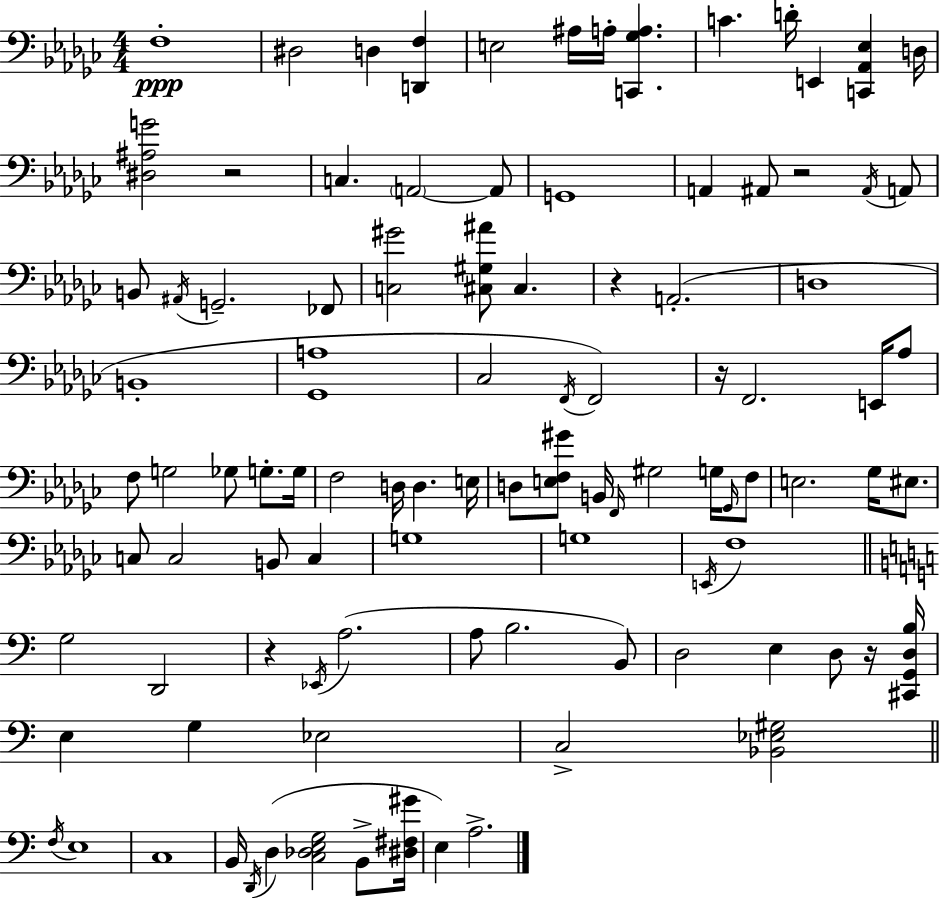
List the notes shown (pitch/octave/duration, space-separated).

F3/w D#3/h D3/q [D2,F3]/q E3/h A#3/s A3/s [C2,Gb3,A3]/q. C4/q. D4/s E2/q [C2,Ab2,Eb3]/q D3/s [D#3,A#3,G4]/h R/h C3/q. A2/h A2/e G2/w A2/q A#2/e R/h {A#2/s} A2/e B2/e {A#2/s} G2/h. Fb2/e [C3,G#4]/h [C#3,G#3,A#4]/e C#3/q. R/q A2/h. D3/w B2/w [Gb2,A3]/w Cb3/h {F2/s} F2/h R/s F2/h. E2/s Ab3/e F3/e G3/h Gb3/e G3/e. G3/s F3/h D3/s D3/q. E3/s D3/e [E3,F3,G#4]/e B2/s {F2/s} G#3/h G3/s {Gb2/s} F3/e E3/h. Gb3/s E#3/e. C3/e C3/h B2/e C3/q G3/w G3/w {E2/s} F3/w G3/h D2/h R/q {Eb2/s} A3/h. A3/e B3/h. B2/e D3/h E3/q D3/e R/s [C#2,G2,D3,B3]/s E3/q G3/q Eb3/h C3/h [Bb2,Eb3,G#3]/h {F3/s} E3/w C3/w B2/s {D2/s} D3/q [C3,Db3,E3,G3]/h B2/e [D#3,F#3,G#4]/s E3/q A3/h.